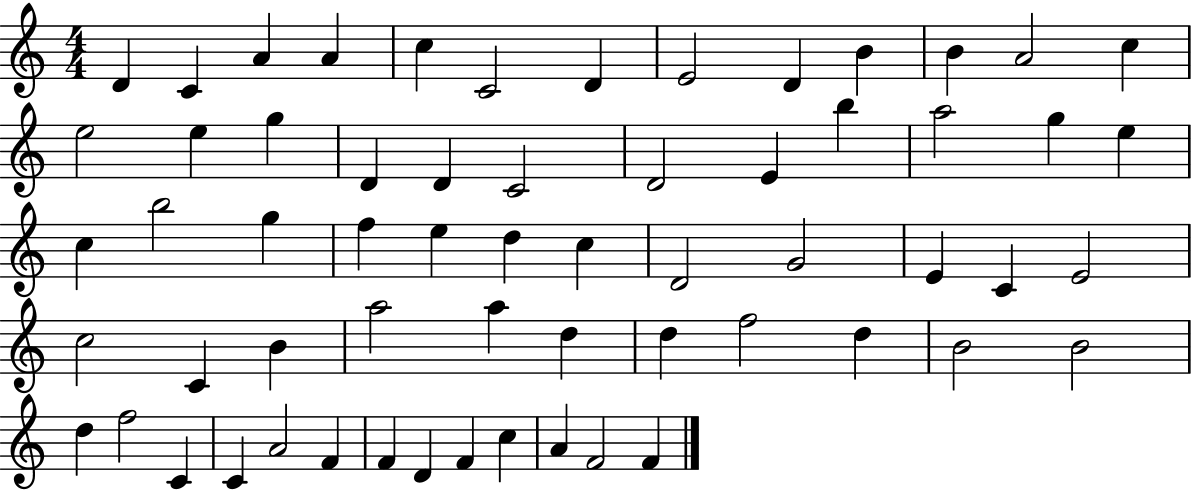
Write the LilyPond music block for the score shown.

{
  \clef treble
  \numericTimeSignature
  \time 4/4
  \key c \major
  d'4 c'4 a'4 a'4 | c''4 c'2 d'4 | e'2 d'4 b'4 | b'4 a'2 c''4 | \break e''2 e''4 g''4 | d'4 d'4 c'2 | d'2 e'4 b''4 | a''2 g''4 e''4 | \break c''4 b''2 g''4 | f''4 e''4 d''4 c''4 | d'2 g'2 | e'4 c'4 e'2 | \break c''2 c'4 b'4 | a''2 a''4 d''4 | d''4 f''2 d''4 | b'2 b'2 | \break d''4 f''2 c'4 | c'4 a'2 f'4 | f'4 d'4 f'4 c''4 | a'4 f'2 f'4 | \break \bar "|."
}